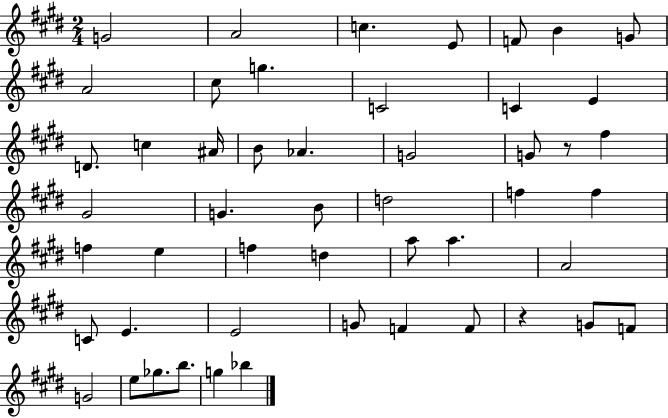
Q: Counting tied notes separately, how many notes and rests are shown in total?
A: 50